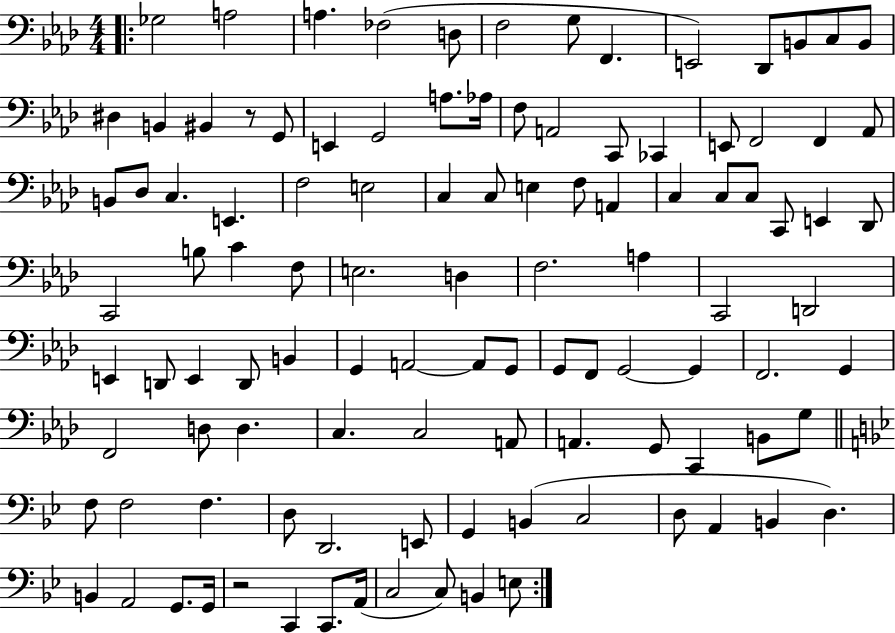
{
  \clef bass
  \numericTimeSignature
  \time 4/4
  \key aes \major
  \repeat volta 2 { \bar ".|:" ges2 a2 | a4. fes2( d8 | f2 g8 f,4. | e,2) des,8 b,8 c8 b,8 | \break dis4 b,4 bis,4 r8 g,8 | e,4 g,2 a8. aes16 | f8 a,2 c,8 ces,4 | e,8 f,2 f,4 aes,8 | \break b,8 des8 c4. e,4. | f2 e2 | c4 c8 e4 f8 a,4 | c4 c8 c8 c,8 e,4 des,8 | \break c,2 b8 c'4 f8 | e2. d4 | f2. a4 | c,2 d,2 | \break e,4 d,8 e,4 d,8 b,4 | g,4 a,2~ a,8 g,8 | g,8 f,8 g,2~ g,4 | f,2. g,4 | \break f,2 d8 d4. | c4. c2 a,8 | a,4. g,8 c,4 b,8 g8 | \bar "||" \break \key g \minor f8 f2 f4. | d8 d,2. e,8 | g,4 b,4( c2 | d8 a,4 b,4 d4.) | \break b,4 a,2 g,8. g,16 | r2 c,4 c,8. a,16( | c2 c8) b,4 e8 | }
}